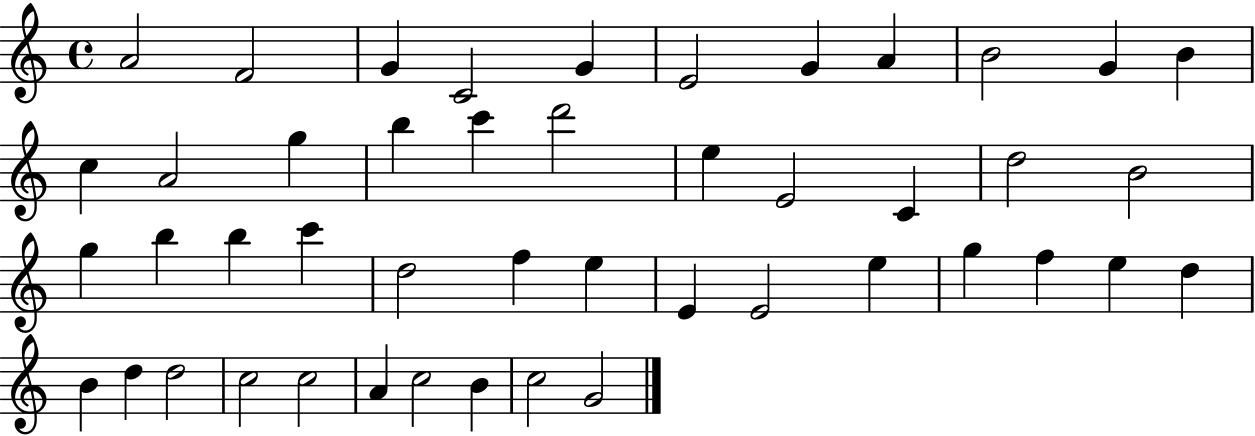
{
  \clef treble
  \time 4/4
  \defaultTimeSignature
  \key c \major
  a'2 f'2 | g'4 c'2 g'4 | e'2 g'4 a'4 | b'2 g'4 b'4 | \break c''4 a'2 g''4 | b''4 c'''4 d'''2 | e''4 e'2 c'4 | d''2 b'2 | \break g''4 b''4 b''4 c'''4 | d''2 f''4 e''4 | e'4 e'2 e''4 | g''4 f''4 e''4 d''4 | \break b'4 d''4 d''2 | c''2 c''2 | a'4 c''2 b'4 | c''2 g'2 | \break \bar "|."
}